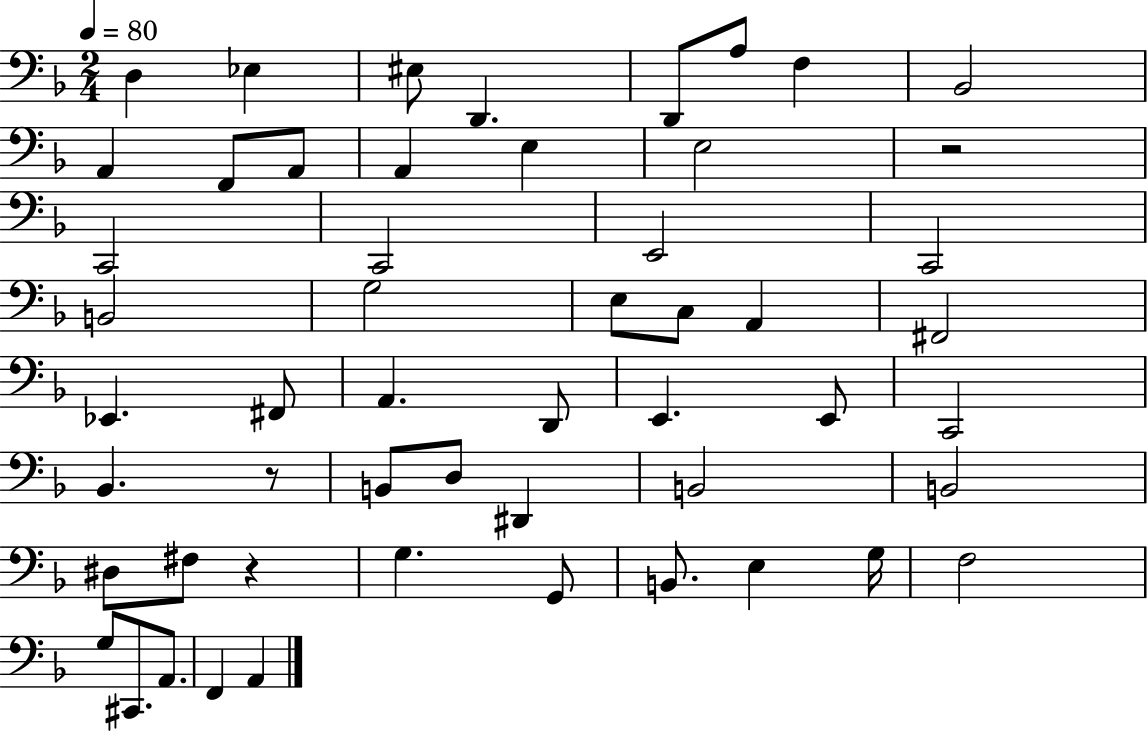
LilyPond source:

{
  \clef bass
  \numericTimeSignature
  \time 2/4
  \key f \major
  \tempo 4 = 80
  d4 ees4 | eis8 d,4. | d,8 a8 f4 | bes,2 | \break a,4 f,8 a,8 | a,4 e4 | e2 | r2 | \break c,2 | c,2 | e,2 | c,2 | \break b,2 | g2 | e8 c8 a,4 | fis,2 | \break ees,4. fis,8 | a,4. d,8 | e,4. e,8 | c,2 | \break bes,4. r8 | b,8 d8 dis,4 | b,2 | b,2 | \break dis8 fis8 r4 | g4. g,8 | b,8. e4 g16 | f2 | \break g8 cis,8. a,8. | f,4 a,4 | \bar "|."
}